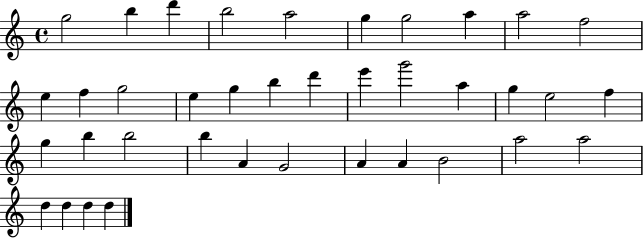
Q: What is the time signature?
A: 4/4